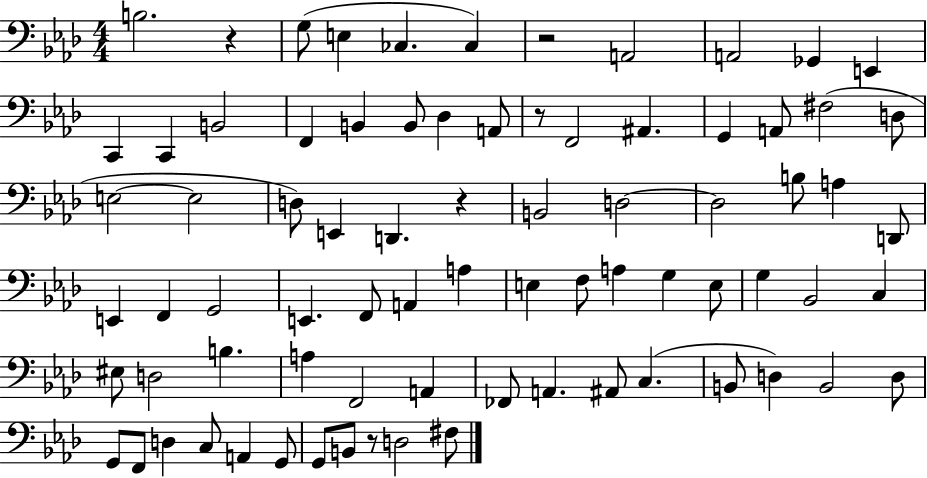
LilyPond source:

{
  \clef bass
  \numericTimeSignature
  \time 4/4
  \key aes \major
  b2. r4 | g8( e4 ces4. ces4) | r2 a,2 | a,2 ges,4 e,4 | \break c,4 c,4 b,2 | f,4 b,4 b,8 des4 a,8 | r8 f,2 ais,4. | g,4 a,8 fis2( d8 | \break e2~ e2 | d8) e,4 d,4. r4 | b,2 d2~ | d2 b8 a4 d,8 | \break e,4 f,4 g,2 | e,4. f,8 a,4 a4 | e4 f8 a4 g4 e8 | g4 bes,2 c4 | \break eis8 d2 b4. | a4 f,2 a,4 | fes,8 a,4. ais,8 c4.( | b,8 d4) b,2 d8 | \break g,8 f,8 d4 c8 a,4 g,8 | g,8 b,8 r8 d2 fis8 | \bar "|."
}